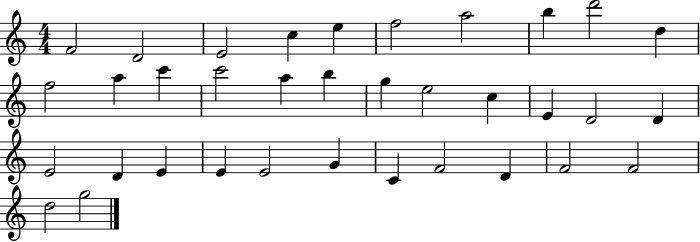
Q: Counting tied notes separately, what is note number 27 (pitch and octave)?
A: E4